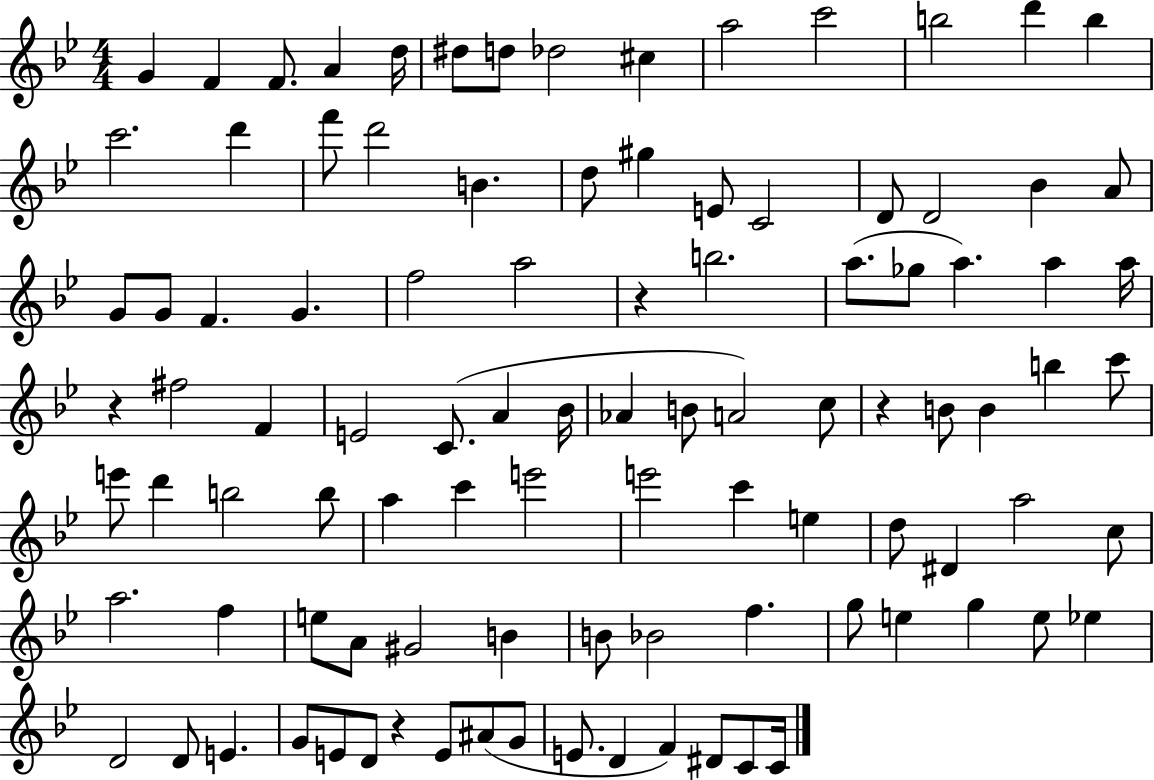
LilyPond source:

{
  \clef treble
  \numericTimeSignature
  \time 4/4
  \key bes \major
  g'4 f'4 f'8. a'4 d''16 | dis''8 d''8 des''2 cis''4 | a''2 c'''2 | b''2 d'''4 b''4 | \break c'''2. d'''4 | f'''8 d'''2 b'4. | d''8 gis''4 e'8 c'2 | d'8 d'2 bes'4 a'8 | \break g'8 g'8 f'4. g'4. | f''2 a''2 | r4 b''2. | a''8.( ges''8 a''4.) a''4 a''16 | \break r4 fis''2 f'4 | e'2 c'8.( a'4 bes'16 | aes'4 b'8 a'2) c''8 | r4 b'8 b'4 b''4 c'''8 | \break e'''8 d'''4 b''2 b''8 | a''4 c'''4 e'''2 | e'''2 c'''4 e''4 | d''8 dis'4 a''2 c''8 | \break a''2. f''4 | e''8 a'8 gis'2 b'4 | b'8 bes'2 f''4. | g''8 e''4 g''4 e''8 ees''4 | \break d'2 d'8 e'4. | g'8 e'8 d'8 r4 e'8 ais'8( g'8 | e'8. d'4 f'4) dis'8 c'8 c'16 | \bar "|."
}